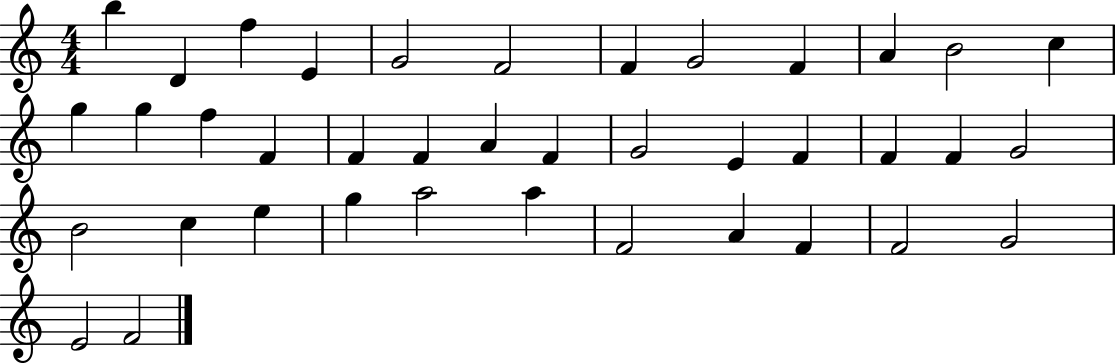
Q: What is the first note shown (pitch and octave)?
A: B5